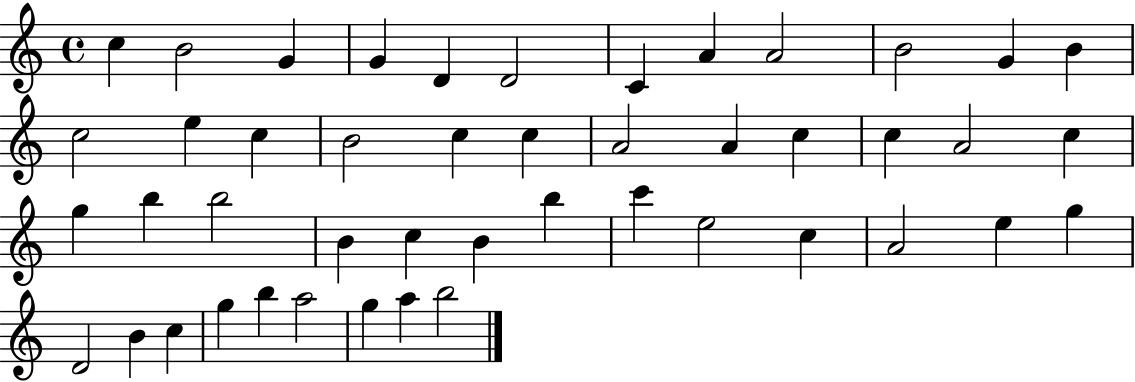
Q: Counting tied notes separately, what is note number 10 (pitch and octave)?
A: B4